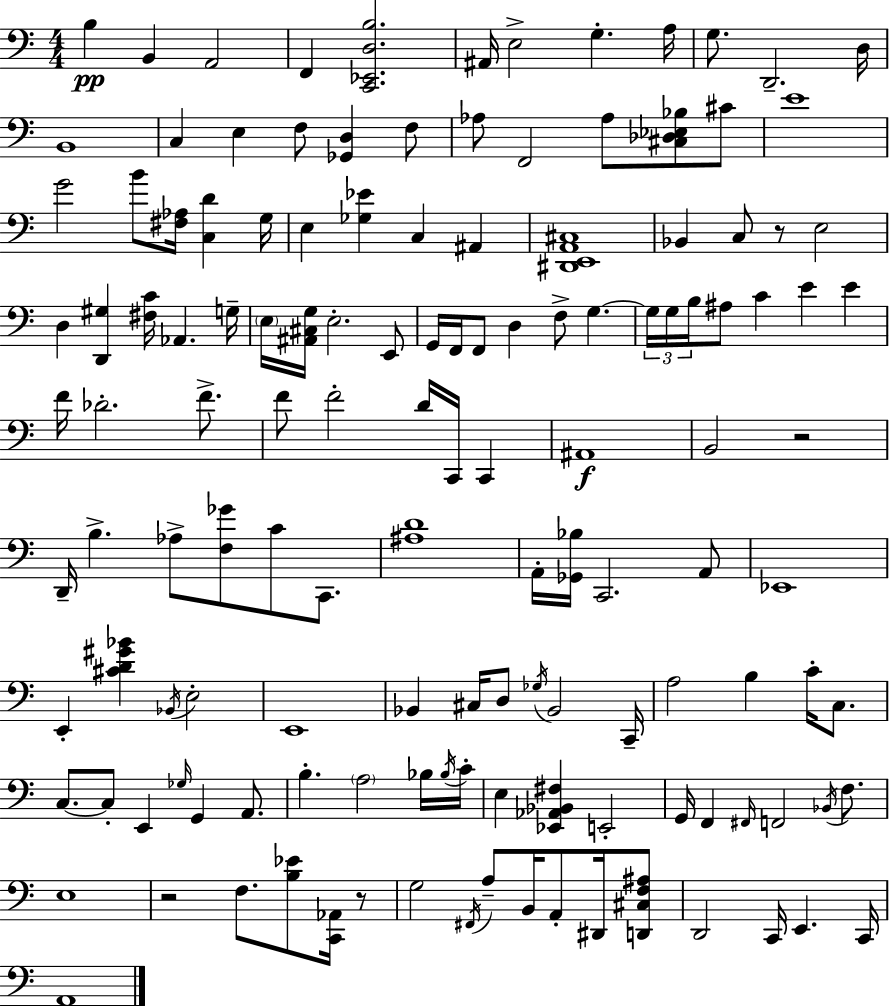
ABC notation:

X:1
T:
M:4/4
L:1/8
K:C clef=bass
!pp!B,2 B,,2 A,,4 | F,,2 [C,,_E,,D,B,]6 | ^A,,/2 !accent!E,4 .G,3 =A,/2 | G,3/2 !tenuto!D,,6 D,/2 |
B,,8 | C,2 E,2 F, [_G,,D,]2 F, | _A, F,,4 _A, [^C,_D,_E,_B,] ^C | E8 |
G4 B [^F,_A,]/2 [C,D]2 G,/2 | E,2 [_G,_E]2 C,2 ^A,,2 | [^D,,E,,A,,^C,]8 | _B,,2 C, z E,4 |
D,2 [D,,^G,]2 [^F,C]/2 _A,,3 !tenuto!=G,/2 | E,/2 [^A,,^C,G,]/2 .E,6 E,, | G,,/2 F,,/2 F,, D,2 !accent!F, G,3- | (3G,/2 G,/2 B,/2 ^A, C2 E2 E2 |
F/2 ._D6 !accent!F3/2 | F .F4 D/2 C,,/2 C,,2 | !f!^A,,8 | B,,4 z4 |
!tenuto!D,,/2 !accent!B,3 !accent!_A, [F,_G] C C,,3/2 | [^A,D]8 | .A,,/2 [_G,,_B,]/2 C,,6 A,, | _E,,8 |
.E,,2 [^CD^G_B]2 {/_B,,/2} .E,4 | E,,8 | _B,,2 ^C,/2 D, {/_G,/2} _B,,4 !tenuto!=C,,/2 | A,4 B,2 .C/2 C,3/2 |
C,3/2- .C, E,,2 {_G,/2} =G,,2 A,,3/2 | .B,3 A,4 _B,/2 {/_B,/2} .C/2 | E,2 [_E,,_A,,_B,,^F,]2 .=E,,4 | G,,/2 F,,2 {^F,,/2} =F,,4 {/_B,,/2} =F,3/2 |
E,8 | z4 F,3/2 [B,_E] [C,,_A,,]/2 z | G,4 {/^F,,/2} !tenuto!A, B,,/2 .A,, ^D,,/2 [=D,,^C,=F,^A,] | D,,4 C,,/2 E,,3 C,,/2 |
A,,8 |]